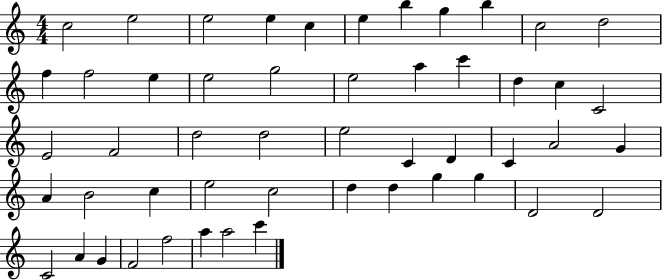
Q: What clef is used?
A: treble